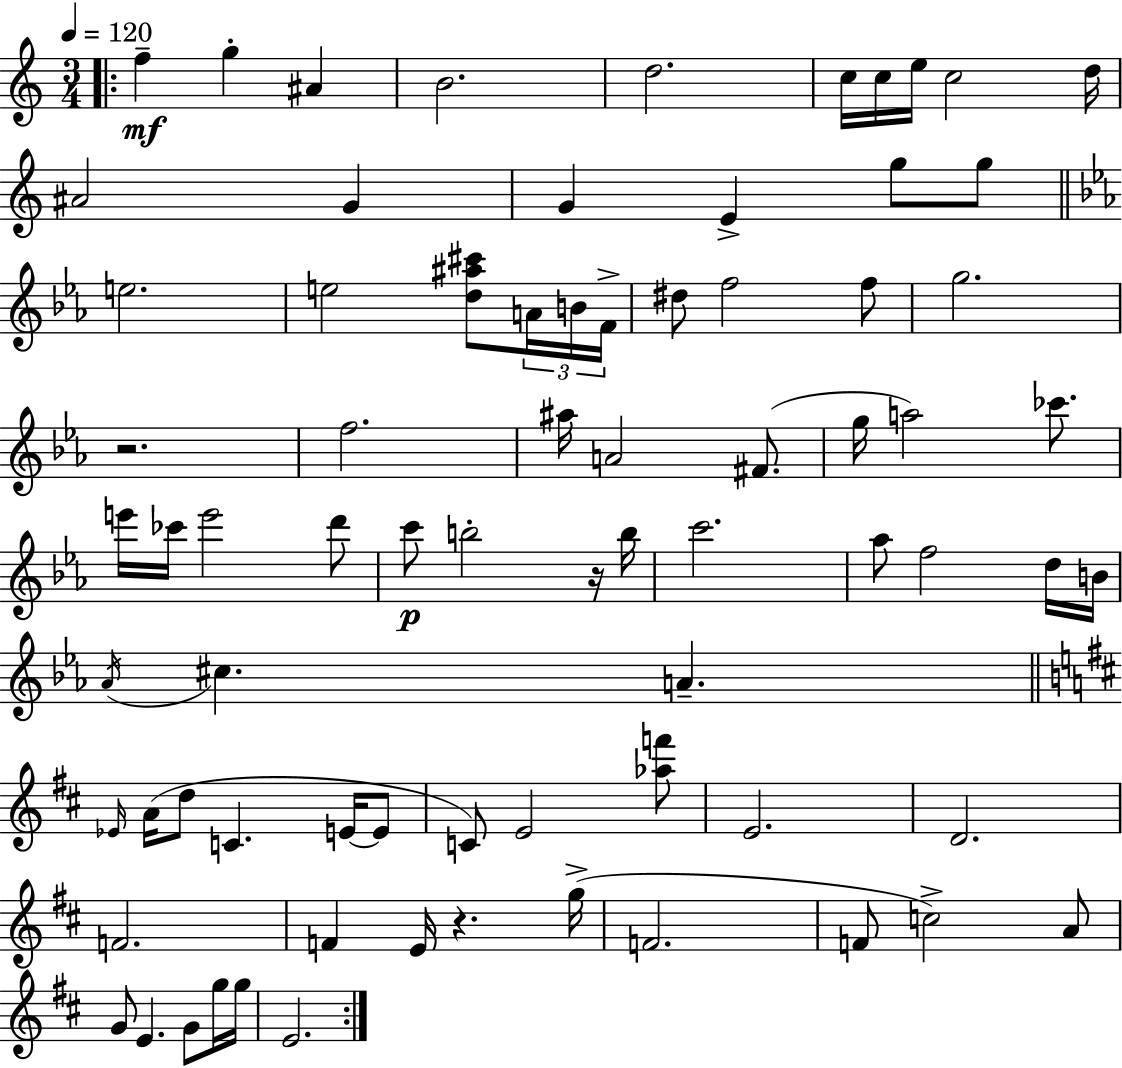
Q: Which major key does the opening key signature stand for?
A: C major